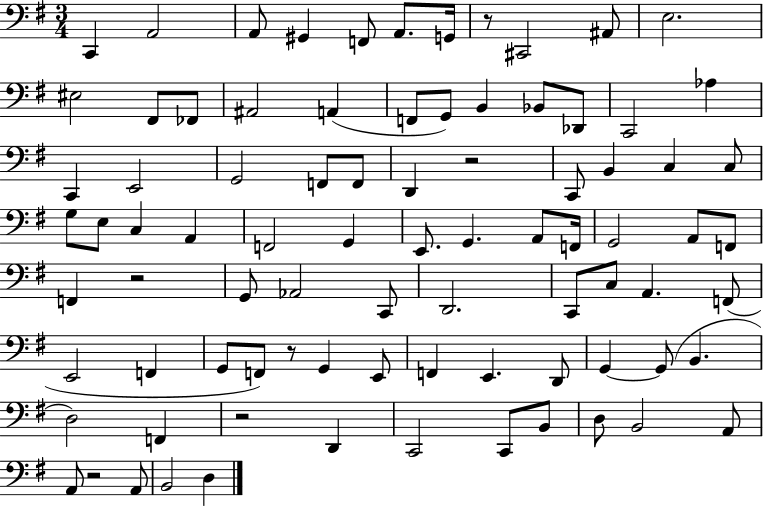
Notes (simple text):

C2/q A2/h A2/e G#2/q F2/e A2/e. G2/s R/e C#2/h A#2/e E3/h. E#3/h F#2/e Fb2/e A#2/h A2/q F2/e G2/e B2/q Bb2/e Db2/e C2/h Ab3/q C2/q E2/h G2/h F2/e F2/e D2/q R/h C2/e B2/q C3/q C3/e G3/e E3/e C3/q A2/q F2/h G2/q E2/e. G2/q. A2/e F2/s G2/h A2/e F2/e F2/q R/h G2/e Ab2/h C2/e D2/h. C2/e C3/e A2/q. F2/e E2/h F2/q G2/e F2/e R/e G2/q E2/e F2/q E2/q. D2/e G2/q G2/e B2/q. D3/h F2/q R/h D2/q C2/h C2/e B2/e D3/e B2/h A2/e A2/e R/h A2/e B2/h D3/q